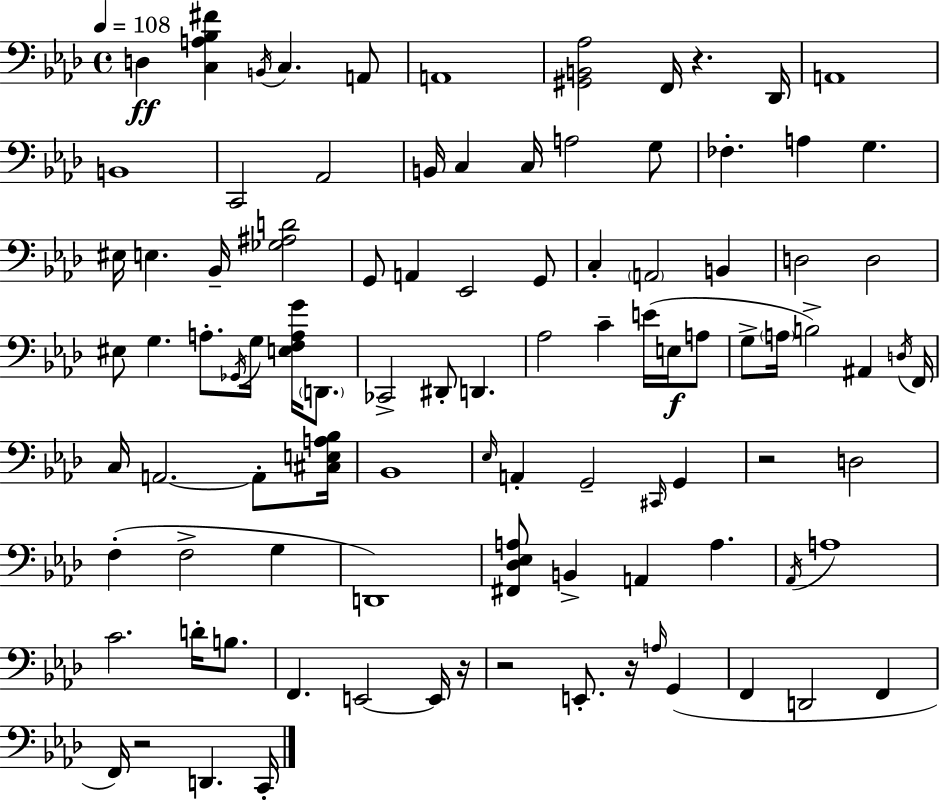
X:1
T:
M:C
L:1/8
Q:1/4=108
K:Fm clef=bass
!ff!=D,2 [C,=A,B,^F]2 {/=B,,/2} C,3 =A,, | =A,,8 | [^G,,=B,,A,]4 F,,/2 z3 D,,/2 | =A,,8 |
=B,,8 | C,,4 A,,4 | =B,,/2 C,2 C,/2 =A,4 G, | ._F,3 =A,2 G,3 |
^E,/2 =E,3 !tenuto!B,,/2 [_G,^A,=D]4 | G,, =A,,2 E,,4 G,, | .C,2 =A,,4 =B,,2 | =D,4 =D,4 |
^E, G,3 .=A,3/2 {/_G,,/2} =G,/2 [=E,F,=A,=G]/2 =D,,3/2 | !accent!_C,,4 .^D,, =D,,3 | A,4 !tenuto!C2 (=E/2 !f!=E,/2 =A, | !accent!G, =A,/2 !accent!=B,4) ^A,,2 {/=D,/2} F,,/2 |
C,/2 =A,,6- .=A,, [^C,=E,=A,B,]/2 | B,,8 | {E,/2} .=A,,2 !tenuto!G,,4 {^C,,/2} G,,2 | z4 =D,4 |
(.F,2 !accent!F,4 G,2 | =D,,8) | [^F,,D,E,=A,] !accent!=B,,2 =A,,2 =A,3 | {/A,,/2} =A,8 |
C6 .=D/2 =B,3/2 | F,,3 =E,,4- =E,,/2 z/2 | z4 .=E,,3/2 z/2 {=A,/2} (G,,2 | F,,2 =D,,4 F,,2 |
F,,/2) z4 =D,,3 .C,,/2 |]